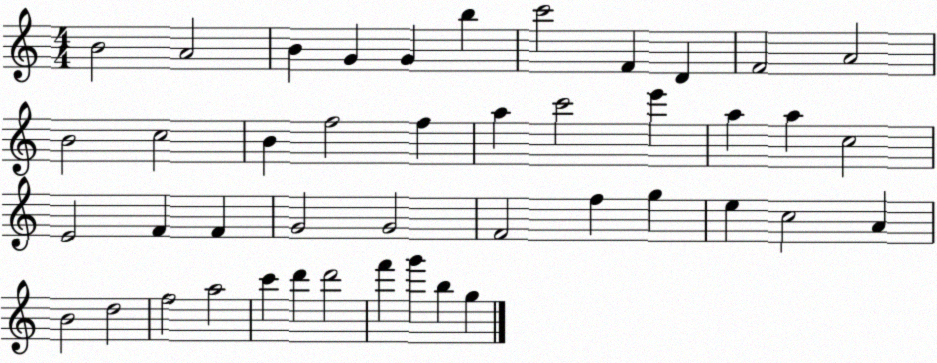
X:1
T:
M:4/4
L:1/8
K:C
B4 A4 | B2 G2 G2 b2 | c'4 F2 D2 | F4 A4 |
B4 c4 | B2 f4 f2 | a2 c'4 e'2 | a2 a2 c4 |
E4 F2 F2 | G4 G4 | F4 f2 g2 | e2 c4 A2 |
B4 d4 | f4 a4 | c'2 d'2 d'4 | f'2 g'2 b2 g2 |]